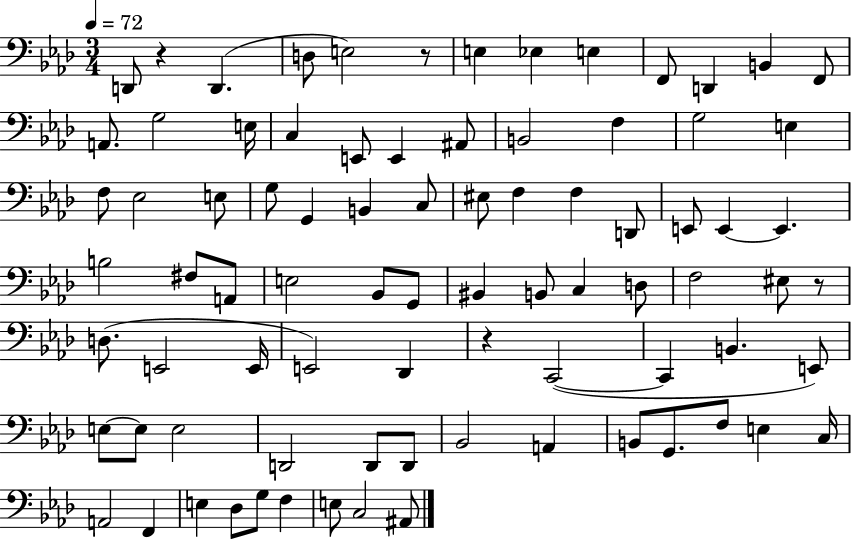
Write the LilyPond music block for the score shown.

{
  \clef bass
  \numericTimeSignature
  \time 3/4
  \key aes \major
  \tempo 4 = 72
  d,8 r4 d,4.( | d8 e2) r8 | e4 ees4 e4 | f,8 d,4 b,4 f,8 | \break a,8. g2 e16 | c4 e,8 e,4 ais,8 | b,2 f4 | g2 e4 | \break f8 ees2 e8 | g8 g,4 b,4 c8 | eis8 f4 f4 d,8 | e,8 e,4~ e,4. | \break b2 fis8 a,8 | e2 bes,8 g,8 | bis,4 b,8 c4 d8 | f2 eis8 r8 | \break d8.( e,2 e,16 | e,2) des,4 | r4 c,2~( | c,4 b,4. e,8) | \break e8~ e8 e2 | d,2 d,8 d,8 | bes,2 a,4 | b,8 g,8. f8 e4 c16 | \break a,2 f,4 | e4 des8 g8 f4 | e8 c2 ais,8 | \bar "|."
}